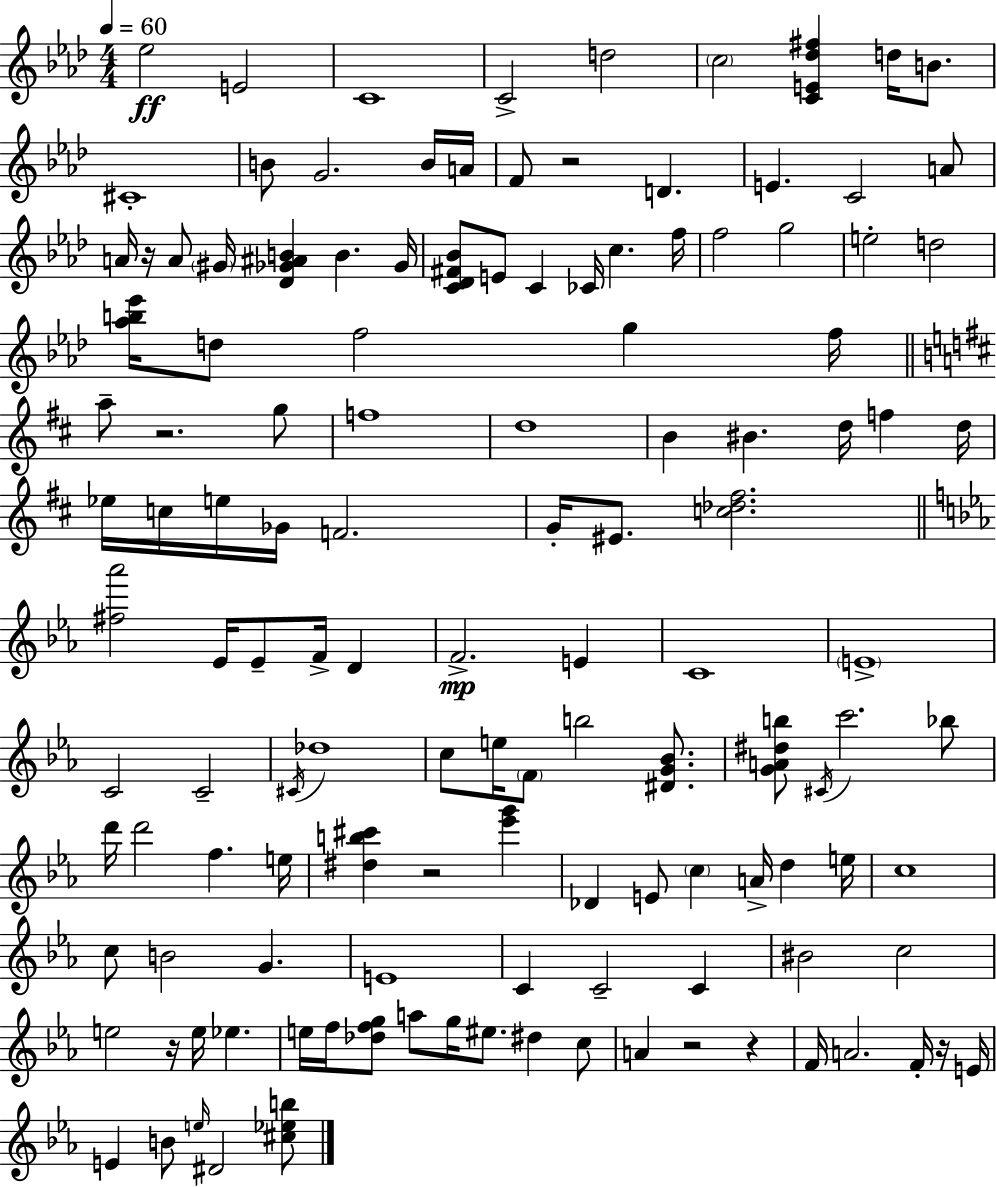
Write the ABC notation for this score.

X:1
T:
M:4/4
L:1/8
Q:1/4=60
K:Fm
!ff!e4 =E4 | C8 | !accent!C4 =d4 | c4 [C=Ed^f]2 =d/2 =B3/2 |
.^C8 | =B G6 =B/2 =A/2 | F z4 =D3 | =E3 C4 =A |
=A/2 z/2 =A ^G/2 [D_G^A=B]2 =B3 _G/2 | [CD^FB] =E C2 _C/2 =c3 =f/2 | f4 g4 | .=e4 =d4 |
[a=be']/2 =d f4 g2 f/2 ||
K:Bm
!tenuto!a z6 g | =f8 | d8 | B2 ^B3 d/2 =f2 d/2 |
_e/2 =c/2 =e/2 _G/2 =F6 | .G/2 ^E3/2 [=c_df]6 ||
K:Cm
[^fa']4 E/2 !tenuto!E !accent!=F/2 D2 | !mp!!accent!F6 =E2 | C8 | !accent!=E8 |
C4 !tenuto!C4 | {/^C/2} _d8 | c =e/2 F =b4 [^DG_B]3/2 | [G=A^d=b] {/^C/2} =c'6 _b |
d'/2 d'4 f3 =e/2 | [^d=b^c']2 z4 [e'g']2 | _D2 =E c2 !accent!=A/2 =d2 =e/2 | c8 |
c =B4 G3 | =E8 | C2 !tenuto!C4 C2 | ^B4 c4 |
=e4 z/2 =e/2 _e3 | =e/2 f/2 [_dfg] =a g/2 ^e3/2 ^d2 c | =A2 z4 z2 | F/2 =A6 .F/2 z/2 =E/2 |
=E2 =B {=e/2} ^D4 [^c_e=b] |]